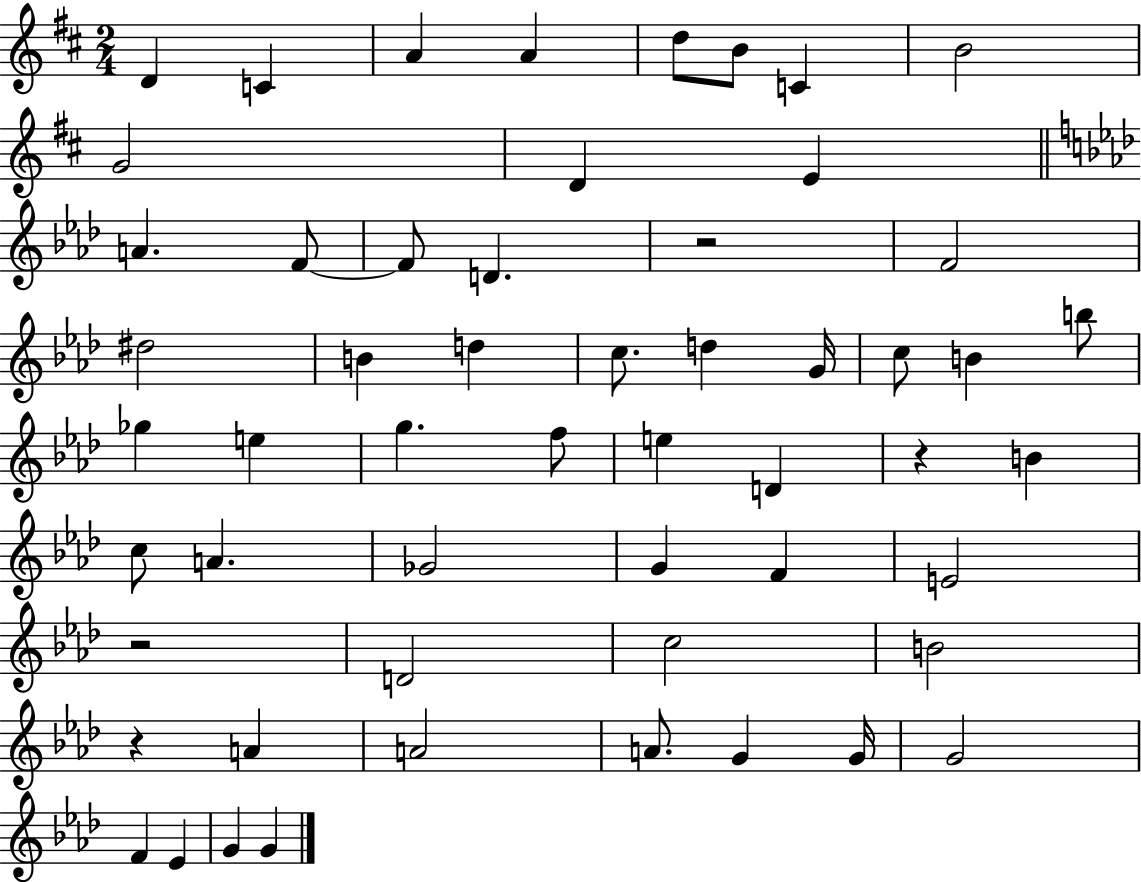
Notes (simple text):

D4/q C4/q A4/q A4/q D5/e B4/e C4/q B4/h G4/h D4/q E4/q A4/q. F4/e F4/e D4/q. R/h F4/h D#5/h B4/q D5/q C5/e. D5/q G4/s C5/e B4/q B5/e Gb5/q E5/q G5/q. F5/e E5/q D4/q R/q B4/q C5/e A4/q. Gb4/h G4/q F4/q E4/h R/h D4/h C5/h B4/h R/q A4/q A4/h A4/e. G4/q G4/s G4/h F4/q Eb4/q G4/q G4/q